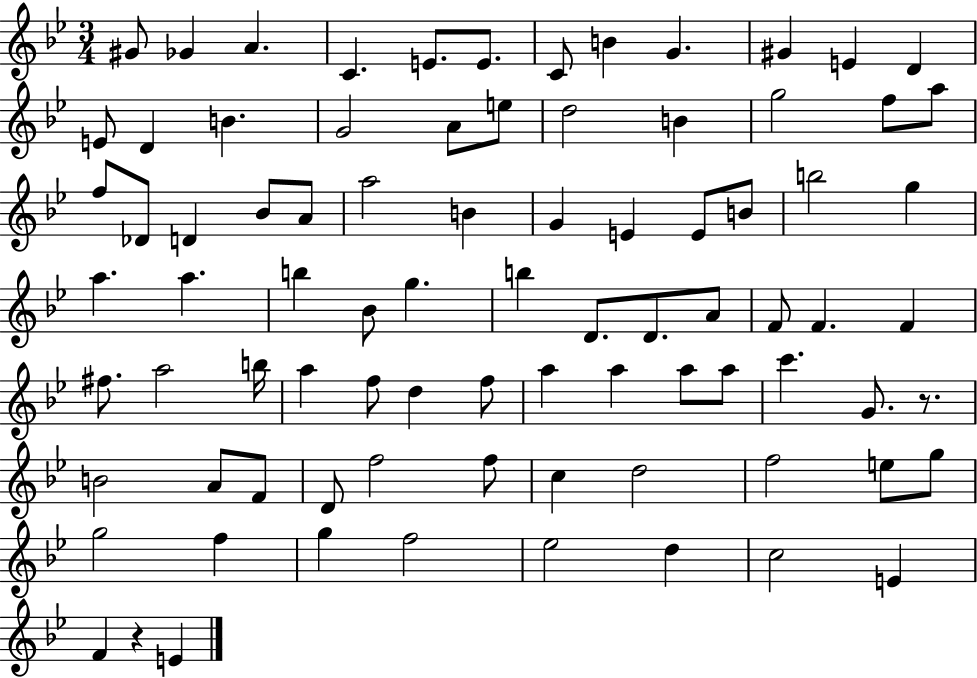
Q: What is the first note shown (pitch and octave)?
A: G#4